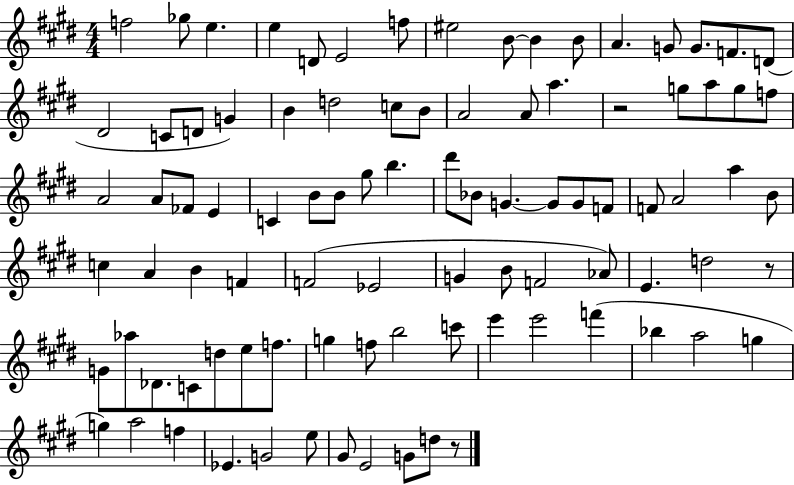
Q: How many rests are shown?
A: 3